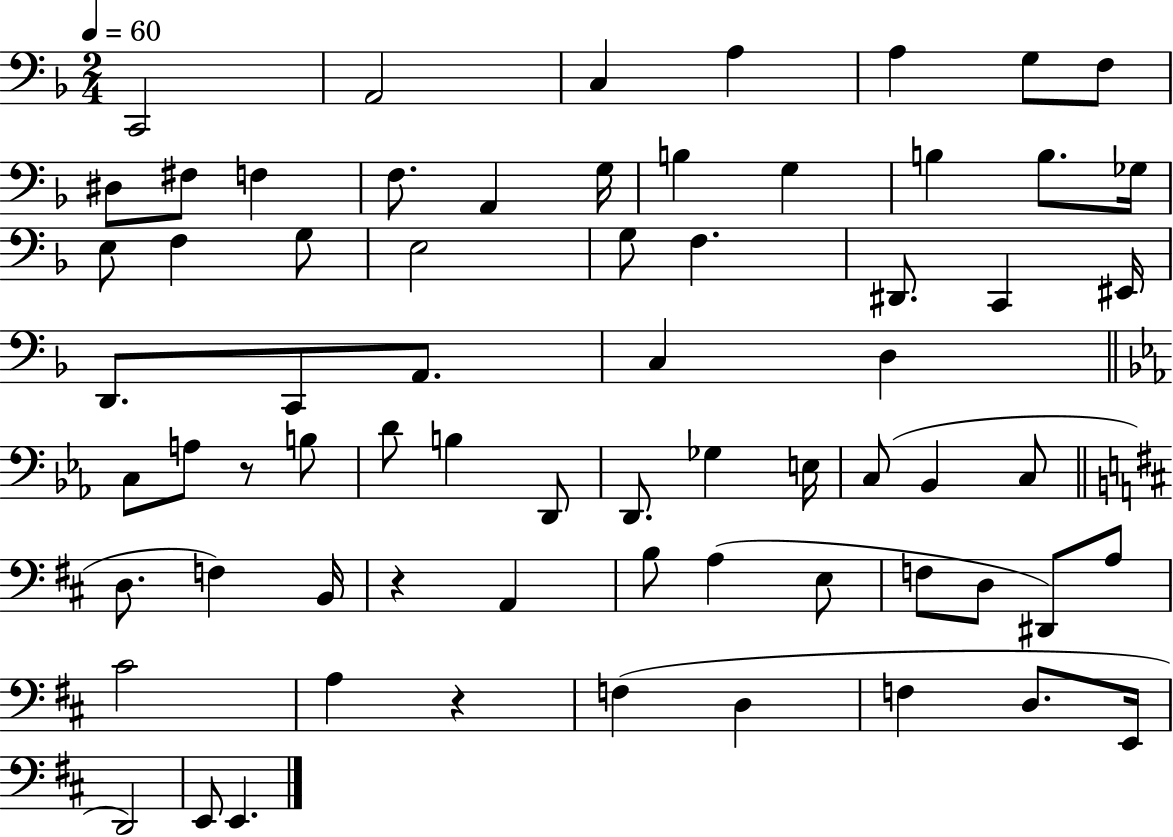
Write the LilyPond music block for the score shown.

{
  \clef bass
  \numericTimeSignature
  \time 2/4
  \key f \major
  \tempo 4 = 60
  c,2 | a,2 | c4 a4 | a4 g8 f8 | \break dis8 fis8 f4 | f8. a,4 g16 | b4 g4 | b4 b8. ges16 | \break e8 f4 g8 | e2 | g8 f4. | dis,8. c,4 eis,16 | \break d,8. c,8 a,8. | c4 d4 | \bar "||" \break \key ees \major c8 a8 r8 b8 | d'8 b4 d,8 | d,8. ges4 e16 | c8( bes,4 c8 | \break \bar "||" \break \key b \minor d8. f4) b,16 | r4 a,4 | b8 a4( e8 | f8 d8 dis,8) a8 | \break cis'2 | a4 r4 | f4( d4 | f4 d8. e,16 | \break d,2) | e,8 e,4. | \bar "|."
}